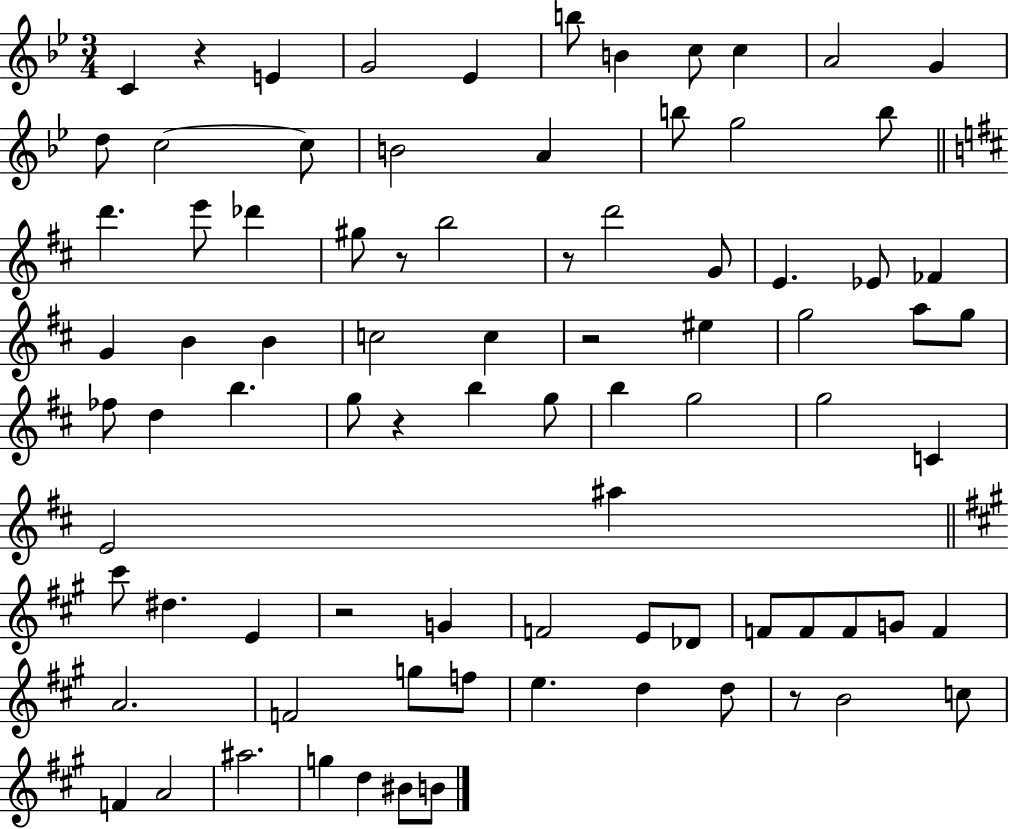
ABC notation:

X:1
T:
M:3/4
L:1/8
K:Bb
C2 z2 =E2 | G4 E2 | =b =B2 c c2 | A4 G2 |
d c4- c | =B4 A2 | =b g4 =b ||
K:Bm
d'3 e' _d'2 | ^g z b4 | z d'4 G | E3 _E _F2 |
G2 B2 B2 | =c4 =c2 | z4 ^e2 | g4 a g |
_f d2 b3 | g z2 b2 g | b2 g4 | g4 =C2 |
E4 ^a2 ||
K:A
c' ^d3 E2 | z4 =G2 | =F4 E _D | =F =F =F =G =F2 |
A6 | =F4 =g =f | e3 d2 d | z B4 =c |
=F2 A4 | ^a6 | =g2 d2 ^B =B |]